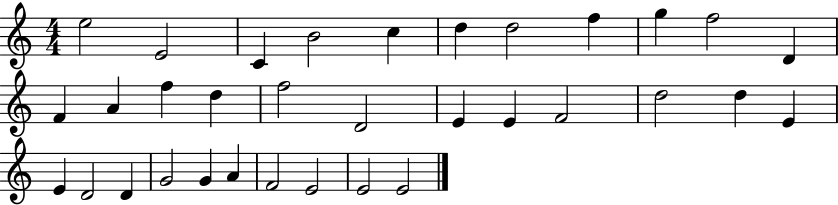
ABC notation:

X:1
T:
M:4/4
L:1/8
K:C
e4 E4 | C2 B4 c2 | d2 d4 f2 | g2 f4 D2 |
F2 A2 f2 d2 | f4 D4 | E2 E2 F4 | d4 d2 E2 |
E2 D4 D2 | G4 G2 A2 | F4 E4 | E4 E4 |]